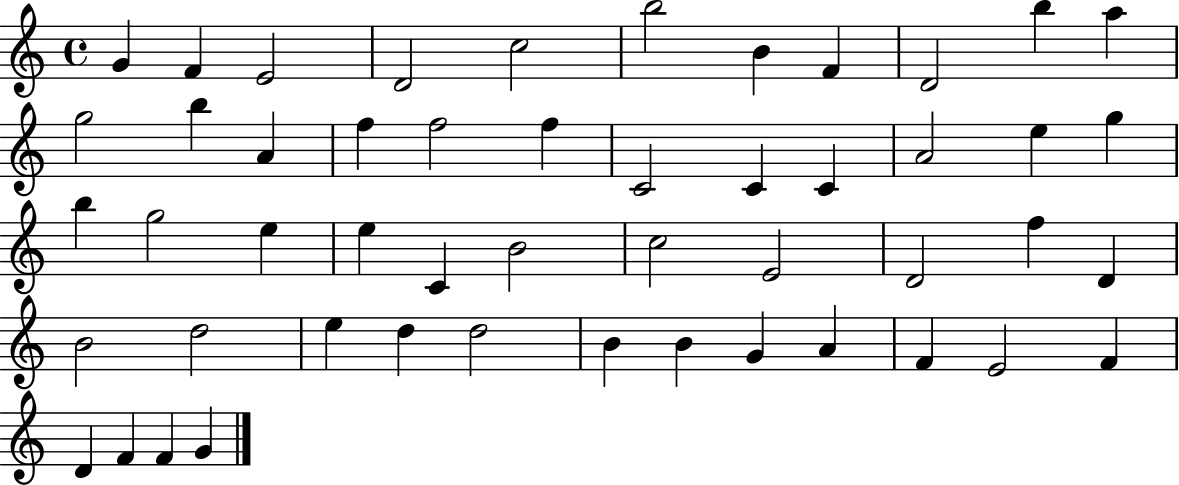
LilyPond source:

{
  \clef treble
  \time 4/4
  \defaultTimeSignature
  \key c \major
  g'4 f'4 e'2 | d'2 c''2 | b''2 b'4 f'4 | d'2 b''4 a''4 | \break g''2 b''4 a'4 | f''4 f''2 f''4 | c'2 c'4 c'4 | a'2 e''4 g''4 | \break b''4 g''2 e''4 | e''4 c'4 b'2 | c''2 e'2 | d'2 f''4 d'4 | \break b'2 d''2 | e''4 d''4 d''2 | b'4 b'4 g'4 a'4 | f'4 e'2 f'4 | \break d'4 f'4 f'4 g'4 | \bar "|."
}